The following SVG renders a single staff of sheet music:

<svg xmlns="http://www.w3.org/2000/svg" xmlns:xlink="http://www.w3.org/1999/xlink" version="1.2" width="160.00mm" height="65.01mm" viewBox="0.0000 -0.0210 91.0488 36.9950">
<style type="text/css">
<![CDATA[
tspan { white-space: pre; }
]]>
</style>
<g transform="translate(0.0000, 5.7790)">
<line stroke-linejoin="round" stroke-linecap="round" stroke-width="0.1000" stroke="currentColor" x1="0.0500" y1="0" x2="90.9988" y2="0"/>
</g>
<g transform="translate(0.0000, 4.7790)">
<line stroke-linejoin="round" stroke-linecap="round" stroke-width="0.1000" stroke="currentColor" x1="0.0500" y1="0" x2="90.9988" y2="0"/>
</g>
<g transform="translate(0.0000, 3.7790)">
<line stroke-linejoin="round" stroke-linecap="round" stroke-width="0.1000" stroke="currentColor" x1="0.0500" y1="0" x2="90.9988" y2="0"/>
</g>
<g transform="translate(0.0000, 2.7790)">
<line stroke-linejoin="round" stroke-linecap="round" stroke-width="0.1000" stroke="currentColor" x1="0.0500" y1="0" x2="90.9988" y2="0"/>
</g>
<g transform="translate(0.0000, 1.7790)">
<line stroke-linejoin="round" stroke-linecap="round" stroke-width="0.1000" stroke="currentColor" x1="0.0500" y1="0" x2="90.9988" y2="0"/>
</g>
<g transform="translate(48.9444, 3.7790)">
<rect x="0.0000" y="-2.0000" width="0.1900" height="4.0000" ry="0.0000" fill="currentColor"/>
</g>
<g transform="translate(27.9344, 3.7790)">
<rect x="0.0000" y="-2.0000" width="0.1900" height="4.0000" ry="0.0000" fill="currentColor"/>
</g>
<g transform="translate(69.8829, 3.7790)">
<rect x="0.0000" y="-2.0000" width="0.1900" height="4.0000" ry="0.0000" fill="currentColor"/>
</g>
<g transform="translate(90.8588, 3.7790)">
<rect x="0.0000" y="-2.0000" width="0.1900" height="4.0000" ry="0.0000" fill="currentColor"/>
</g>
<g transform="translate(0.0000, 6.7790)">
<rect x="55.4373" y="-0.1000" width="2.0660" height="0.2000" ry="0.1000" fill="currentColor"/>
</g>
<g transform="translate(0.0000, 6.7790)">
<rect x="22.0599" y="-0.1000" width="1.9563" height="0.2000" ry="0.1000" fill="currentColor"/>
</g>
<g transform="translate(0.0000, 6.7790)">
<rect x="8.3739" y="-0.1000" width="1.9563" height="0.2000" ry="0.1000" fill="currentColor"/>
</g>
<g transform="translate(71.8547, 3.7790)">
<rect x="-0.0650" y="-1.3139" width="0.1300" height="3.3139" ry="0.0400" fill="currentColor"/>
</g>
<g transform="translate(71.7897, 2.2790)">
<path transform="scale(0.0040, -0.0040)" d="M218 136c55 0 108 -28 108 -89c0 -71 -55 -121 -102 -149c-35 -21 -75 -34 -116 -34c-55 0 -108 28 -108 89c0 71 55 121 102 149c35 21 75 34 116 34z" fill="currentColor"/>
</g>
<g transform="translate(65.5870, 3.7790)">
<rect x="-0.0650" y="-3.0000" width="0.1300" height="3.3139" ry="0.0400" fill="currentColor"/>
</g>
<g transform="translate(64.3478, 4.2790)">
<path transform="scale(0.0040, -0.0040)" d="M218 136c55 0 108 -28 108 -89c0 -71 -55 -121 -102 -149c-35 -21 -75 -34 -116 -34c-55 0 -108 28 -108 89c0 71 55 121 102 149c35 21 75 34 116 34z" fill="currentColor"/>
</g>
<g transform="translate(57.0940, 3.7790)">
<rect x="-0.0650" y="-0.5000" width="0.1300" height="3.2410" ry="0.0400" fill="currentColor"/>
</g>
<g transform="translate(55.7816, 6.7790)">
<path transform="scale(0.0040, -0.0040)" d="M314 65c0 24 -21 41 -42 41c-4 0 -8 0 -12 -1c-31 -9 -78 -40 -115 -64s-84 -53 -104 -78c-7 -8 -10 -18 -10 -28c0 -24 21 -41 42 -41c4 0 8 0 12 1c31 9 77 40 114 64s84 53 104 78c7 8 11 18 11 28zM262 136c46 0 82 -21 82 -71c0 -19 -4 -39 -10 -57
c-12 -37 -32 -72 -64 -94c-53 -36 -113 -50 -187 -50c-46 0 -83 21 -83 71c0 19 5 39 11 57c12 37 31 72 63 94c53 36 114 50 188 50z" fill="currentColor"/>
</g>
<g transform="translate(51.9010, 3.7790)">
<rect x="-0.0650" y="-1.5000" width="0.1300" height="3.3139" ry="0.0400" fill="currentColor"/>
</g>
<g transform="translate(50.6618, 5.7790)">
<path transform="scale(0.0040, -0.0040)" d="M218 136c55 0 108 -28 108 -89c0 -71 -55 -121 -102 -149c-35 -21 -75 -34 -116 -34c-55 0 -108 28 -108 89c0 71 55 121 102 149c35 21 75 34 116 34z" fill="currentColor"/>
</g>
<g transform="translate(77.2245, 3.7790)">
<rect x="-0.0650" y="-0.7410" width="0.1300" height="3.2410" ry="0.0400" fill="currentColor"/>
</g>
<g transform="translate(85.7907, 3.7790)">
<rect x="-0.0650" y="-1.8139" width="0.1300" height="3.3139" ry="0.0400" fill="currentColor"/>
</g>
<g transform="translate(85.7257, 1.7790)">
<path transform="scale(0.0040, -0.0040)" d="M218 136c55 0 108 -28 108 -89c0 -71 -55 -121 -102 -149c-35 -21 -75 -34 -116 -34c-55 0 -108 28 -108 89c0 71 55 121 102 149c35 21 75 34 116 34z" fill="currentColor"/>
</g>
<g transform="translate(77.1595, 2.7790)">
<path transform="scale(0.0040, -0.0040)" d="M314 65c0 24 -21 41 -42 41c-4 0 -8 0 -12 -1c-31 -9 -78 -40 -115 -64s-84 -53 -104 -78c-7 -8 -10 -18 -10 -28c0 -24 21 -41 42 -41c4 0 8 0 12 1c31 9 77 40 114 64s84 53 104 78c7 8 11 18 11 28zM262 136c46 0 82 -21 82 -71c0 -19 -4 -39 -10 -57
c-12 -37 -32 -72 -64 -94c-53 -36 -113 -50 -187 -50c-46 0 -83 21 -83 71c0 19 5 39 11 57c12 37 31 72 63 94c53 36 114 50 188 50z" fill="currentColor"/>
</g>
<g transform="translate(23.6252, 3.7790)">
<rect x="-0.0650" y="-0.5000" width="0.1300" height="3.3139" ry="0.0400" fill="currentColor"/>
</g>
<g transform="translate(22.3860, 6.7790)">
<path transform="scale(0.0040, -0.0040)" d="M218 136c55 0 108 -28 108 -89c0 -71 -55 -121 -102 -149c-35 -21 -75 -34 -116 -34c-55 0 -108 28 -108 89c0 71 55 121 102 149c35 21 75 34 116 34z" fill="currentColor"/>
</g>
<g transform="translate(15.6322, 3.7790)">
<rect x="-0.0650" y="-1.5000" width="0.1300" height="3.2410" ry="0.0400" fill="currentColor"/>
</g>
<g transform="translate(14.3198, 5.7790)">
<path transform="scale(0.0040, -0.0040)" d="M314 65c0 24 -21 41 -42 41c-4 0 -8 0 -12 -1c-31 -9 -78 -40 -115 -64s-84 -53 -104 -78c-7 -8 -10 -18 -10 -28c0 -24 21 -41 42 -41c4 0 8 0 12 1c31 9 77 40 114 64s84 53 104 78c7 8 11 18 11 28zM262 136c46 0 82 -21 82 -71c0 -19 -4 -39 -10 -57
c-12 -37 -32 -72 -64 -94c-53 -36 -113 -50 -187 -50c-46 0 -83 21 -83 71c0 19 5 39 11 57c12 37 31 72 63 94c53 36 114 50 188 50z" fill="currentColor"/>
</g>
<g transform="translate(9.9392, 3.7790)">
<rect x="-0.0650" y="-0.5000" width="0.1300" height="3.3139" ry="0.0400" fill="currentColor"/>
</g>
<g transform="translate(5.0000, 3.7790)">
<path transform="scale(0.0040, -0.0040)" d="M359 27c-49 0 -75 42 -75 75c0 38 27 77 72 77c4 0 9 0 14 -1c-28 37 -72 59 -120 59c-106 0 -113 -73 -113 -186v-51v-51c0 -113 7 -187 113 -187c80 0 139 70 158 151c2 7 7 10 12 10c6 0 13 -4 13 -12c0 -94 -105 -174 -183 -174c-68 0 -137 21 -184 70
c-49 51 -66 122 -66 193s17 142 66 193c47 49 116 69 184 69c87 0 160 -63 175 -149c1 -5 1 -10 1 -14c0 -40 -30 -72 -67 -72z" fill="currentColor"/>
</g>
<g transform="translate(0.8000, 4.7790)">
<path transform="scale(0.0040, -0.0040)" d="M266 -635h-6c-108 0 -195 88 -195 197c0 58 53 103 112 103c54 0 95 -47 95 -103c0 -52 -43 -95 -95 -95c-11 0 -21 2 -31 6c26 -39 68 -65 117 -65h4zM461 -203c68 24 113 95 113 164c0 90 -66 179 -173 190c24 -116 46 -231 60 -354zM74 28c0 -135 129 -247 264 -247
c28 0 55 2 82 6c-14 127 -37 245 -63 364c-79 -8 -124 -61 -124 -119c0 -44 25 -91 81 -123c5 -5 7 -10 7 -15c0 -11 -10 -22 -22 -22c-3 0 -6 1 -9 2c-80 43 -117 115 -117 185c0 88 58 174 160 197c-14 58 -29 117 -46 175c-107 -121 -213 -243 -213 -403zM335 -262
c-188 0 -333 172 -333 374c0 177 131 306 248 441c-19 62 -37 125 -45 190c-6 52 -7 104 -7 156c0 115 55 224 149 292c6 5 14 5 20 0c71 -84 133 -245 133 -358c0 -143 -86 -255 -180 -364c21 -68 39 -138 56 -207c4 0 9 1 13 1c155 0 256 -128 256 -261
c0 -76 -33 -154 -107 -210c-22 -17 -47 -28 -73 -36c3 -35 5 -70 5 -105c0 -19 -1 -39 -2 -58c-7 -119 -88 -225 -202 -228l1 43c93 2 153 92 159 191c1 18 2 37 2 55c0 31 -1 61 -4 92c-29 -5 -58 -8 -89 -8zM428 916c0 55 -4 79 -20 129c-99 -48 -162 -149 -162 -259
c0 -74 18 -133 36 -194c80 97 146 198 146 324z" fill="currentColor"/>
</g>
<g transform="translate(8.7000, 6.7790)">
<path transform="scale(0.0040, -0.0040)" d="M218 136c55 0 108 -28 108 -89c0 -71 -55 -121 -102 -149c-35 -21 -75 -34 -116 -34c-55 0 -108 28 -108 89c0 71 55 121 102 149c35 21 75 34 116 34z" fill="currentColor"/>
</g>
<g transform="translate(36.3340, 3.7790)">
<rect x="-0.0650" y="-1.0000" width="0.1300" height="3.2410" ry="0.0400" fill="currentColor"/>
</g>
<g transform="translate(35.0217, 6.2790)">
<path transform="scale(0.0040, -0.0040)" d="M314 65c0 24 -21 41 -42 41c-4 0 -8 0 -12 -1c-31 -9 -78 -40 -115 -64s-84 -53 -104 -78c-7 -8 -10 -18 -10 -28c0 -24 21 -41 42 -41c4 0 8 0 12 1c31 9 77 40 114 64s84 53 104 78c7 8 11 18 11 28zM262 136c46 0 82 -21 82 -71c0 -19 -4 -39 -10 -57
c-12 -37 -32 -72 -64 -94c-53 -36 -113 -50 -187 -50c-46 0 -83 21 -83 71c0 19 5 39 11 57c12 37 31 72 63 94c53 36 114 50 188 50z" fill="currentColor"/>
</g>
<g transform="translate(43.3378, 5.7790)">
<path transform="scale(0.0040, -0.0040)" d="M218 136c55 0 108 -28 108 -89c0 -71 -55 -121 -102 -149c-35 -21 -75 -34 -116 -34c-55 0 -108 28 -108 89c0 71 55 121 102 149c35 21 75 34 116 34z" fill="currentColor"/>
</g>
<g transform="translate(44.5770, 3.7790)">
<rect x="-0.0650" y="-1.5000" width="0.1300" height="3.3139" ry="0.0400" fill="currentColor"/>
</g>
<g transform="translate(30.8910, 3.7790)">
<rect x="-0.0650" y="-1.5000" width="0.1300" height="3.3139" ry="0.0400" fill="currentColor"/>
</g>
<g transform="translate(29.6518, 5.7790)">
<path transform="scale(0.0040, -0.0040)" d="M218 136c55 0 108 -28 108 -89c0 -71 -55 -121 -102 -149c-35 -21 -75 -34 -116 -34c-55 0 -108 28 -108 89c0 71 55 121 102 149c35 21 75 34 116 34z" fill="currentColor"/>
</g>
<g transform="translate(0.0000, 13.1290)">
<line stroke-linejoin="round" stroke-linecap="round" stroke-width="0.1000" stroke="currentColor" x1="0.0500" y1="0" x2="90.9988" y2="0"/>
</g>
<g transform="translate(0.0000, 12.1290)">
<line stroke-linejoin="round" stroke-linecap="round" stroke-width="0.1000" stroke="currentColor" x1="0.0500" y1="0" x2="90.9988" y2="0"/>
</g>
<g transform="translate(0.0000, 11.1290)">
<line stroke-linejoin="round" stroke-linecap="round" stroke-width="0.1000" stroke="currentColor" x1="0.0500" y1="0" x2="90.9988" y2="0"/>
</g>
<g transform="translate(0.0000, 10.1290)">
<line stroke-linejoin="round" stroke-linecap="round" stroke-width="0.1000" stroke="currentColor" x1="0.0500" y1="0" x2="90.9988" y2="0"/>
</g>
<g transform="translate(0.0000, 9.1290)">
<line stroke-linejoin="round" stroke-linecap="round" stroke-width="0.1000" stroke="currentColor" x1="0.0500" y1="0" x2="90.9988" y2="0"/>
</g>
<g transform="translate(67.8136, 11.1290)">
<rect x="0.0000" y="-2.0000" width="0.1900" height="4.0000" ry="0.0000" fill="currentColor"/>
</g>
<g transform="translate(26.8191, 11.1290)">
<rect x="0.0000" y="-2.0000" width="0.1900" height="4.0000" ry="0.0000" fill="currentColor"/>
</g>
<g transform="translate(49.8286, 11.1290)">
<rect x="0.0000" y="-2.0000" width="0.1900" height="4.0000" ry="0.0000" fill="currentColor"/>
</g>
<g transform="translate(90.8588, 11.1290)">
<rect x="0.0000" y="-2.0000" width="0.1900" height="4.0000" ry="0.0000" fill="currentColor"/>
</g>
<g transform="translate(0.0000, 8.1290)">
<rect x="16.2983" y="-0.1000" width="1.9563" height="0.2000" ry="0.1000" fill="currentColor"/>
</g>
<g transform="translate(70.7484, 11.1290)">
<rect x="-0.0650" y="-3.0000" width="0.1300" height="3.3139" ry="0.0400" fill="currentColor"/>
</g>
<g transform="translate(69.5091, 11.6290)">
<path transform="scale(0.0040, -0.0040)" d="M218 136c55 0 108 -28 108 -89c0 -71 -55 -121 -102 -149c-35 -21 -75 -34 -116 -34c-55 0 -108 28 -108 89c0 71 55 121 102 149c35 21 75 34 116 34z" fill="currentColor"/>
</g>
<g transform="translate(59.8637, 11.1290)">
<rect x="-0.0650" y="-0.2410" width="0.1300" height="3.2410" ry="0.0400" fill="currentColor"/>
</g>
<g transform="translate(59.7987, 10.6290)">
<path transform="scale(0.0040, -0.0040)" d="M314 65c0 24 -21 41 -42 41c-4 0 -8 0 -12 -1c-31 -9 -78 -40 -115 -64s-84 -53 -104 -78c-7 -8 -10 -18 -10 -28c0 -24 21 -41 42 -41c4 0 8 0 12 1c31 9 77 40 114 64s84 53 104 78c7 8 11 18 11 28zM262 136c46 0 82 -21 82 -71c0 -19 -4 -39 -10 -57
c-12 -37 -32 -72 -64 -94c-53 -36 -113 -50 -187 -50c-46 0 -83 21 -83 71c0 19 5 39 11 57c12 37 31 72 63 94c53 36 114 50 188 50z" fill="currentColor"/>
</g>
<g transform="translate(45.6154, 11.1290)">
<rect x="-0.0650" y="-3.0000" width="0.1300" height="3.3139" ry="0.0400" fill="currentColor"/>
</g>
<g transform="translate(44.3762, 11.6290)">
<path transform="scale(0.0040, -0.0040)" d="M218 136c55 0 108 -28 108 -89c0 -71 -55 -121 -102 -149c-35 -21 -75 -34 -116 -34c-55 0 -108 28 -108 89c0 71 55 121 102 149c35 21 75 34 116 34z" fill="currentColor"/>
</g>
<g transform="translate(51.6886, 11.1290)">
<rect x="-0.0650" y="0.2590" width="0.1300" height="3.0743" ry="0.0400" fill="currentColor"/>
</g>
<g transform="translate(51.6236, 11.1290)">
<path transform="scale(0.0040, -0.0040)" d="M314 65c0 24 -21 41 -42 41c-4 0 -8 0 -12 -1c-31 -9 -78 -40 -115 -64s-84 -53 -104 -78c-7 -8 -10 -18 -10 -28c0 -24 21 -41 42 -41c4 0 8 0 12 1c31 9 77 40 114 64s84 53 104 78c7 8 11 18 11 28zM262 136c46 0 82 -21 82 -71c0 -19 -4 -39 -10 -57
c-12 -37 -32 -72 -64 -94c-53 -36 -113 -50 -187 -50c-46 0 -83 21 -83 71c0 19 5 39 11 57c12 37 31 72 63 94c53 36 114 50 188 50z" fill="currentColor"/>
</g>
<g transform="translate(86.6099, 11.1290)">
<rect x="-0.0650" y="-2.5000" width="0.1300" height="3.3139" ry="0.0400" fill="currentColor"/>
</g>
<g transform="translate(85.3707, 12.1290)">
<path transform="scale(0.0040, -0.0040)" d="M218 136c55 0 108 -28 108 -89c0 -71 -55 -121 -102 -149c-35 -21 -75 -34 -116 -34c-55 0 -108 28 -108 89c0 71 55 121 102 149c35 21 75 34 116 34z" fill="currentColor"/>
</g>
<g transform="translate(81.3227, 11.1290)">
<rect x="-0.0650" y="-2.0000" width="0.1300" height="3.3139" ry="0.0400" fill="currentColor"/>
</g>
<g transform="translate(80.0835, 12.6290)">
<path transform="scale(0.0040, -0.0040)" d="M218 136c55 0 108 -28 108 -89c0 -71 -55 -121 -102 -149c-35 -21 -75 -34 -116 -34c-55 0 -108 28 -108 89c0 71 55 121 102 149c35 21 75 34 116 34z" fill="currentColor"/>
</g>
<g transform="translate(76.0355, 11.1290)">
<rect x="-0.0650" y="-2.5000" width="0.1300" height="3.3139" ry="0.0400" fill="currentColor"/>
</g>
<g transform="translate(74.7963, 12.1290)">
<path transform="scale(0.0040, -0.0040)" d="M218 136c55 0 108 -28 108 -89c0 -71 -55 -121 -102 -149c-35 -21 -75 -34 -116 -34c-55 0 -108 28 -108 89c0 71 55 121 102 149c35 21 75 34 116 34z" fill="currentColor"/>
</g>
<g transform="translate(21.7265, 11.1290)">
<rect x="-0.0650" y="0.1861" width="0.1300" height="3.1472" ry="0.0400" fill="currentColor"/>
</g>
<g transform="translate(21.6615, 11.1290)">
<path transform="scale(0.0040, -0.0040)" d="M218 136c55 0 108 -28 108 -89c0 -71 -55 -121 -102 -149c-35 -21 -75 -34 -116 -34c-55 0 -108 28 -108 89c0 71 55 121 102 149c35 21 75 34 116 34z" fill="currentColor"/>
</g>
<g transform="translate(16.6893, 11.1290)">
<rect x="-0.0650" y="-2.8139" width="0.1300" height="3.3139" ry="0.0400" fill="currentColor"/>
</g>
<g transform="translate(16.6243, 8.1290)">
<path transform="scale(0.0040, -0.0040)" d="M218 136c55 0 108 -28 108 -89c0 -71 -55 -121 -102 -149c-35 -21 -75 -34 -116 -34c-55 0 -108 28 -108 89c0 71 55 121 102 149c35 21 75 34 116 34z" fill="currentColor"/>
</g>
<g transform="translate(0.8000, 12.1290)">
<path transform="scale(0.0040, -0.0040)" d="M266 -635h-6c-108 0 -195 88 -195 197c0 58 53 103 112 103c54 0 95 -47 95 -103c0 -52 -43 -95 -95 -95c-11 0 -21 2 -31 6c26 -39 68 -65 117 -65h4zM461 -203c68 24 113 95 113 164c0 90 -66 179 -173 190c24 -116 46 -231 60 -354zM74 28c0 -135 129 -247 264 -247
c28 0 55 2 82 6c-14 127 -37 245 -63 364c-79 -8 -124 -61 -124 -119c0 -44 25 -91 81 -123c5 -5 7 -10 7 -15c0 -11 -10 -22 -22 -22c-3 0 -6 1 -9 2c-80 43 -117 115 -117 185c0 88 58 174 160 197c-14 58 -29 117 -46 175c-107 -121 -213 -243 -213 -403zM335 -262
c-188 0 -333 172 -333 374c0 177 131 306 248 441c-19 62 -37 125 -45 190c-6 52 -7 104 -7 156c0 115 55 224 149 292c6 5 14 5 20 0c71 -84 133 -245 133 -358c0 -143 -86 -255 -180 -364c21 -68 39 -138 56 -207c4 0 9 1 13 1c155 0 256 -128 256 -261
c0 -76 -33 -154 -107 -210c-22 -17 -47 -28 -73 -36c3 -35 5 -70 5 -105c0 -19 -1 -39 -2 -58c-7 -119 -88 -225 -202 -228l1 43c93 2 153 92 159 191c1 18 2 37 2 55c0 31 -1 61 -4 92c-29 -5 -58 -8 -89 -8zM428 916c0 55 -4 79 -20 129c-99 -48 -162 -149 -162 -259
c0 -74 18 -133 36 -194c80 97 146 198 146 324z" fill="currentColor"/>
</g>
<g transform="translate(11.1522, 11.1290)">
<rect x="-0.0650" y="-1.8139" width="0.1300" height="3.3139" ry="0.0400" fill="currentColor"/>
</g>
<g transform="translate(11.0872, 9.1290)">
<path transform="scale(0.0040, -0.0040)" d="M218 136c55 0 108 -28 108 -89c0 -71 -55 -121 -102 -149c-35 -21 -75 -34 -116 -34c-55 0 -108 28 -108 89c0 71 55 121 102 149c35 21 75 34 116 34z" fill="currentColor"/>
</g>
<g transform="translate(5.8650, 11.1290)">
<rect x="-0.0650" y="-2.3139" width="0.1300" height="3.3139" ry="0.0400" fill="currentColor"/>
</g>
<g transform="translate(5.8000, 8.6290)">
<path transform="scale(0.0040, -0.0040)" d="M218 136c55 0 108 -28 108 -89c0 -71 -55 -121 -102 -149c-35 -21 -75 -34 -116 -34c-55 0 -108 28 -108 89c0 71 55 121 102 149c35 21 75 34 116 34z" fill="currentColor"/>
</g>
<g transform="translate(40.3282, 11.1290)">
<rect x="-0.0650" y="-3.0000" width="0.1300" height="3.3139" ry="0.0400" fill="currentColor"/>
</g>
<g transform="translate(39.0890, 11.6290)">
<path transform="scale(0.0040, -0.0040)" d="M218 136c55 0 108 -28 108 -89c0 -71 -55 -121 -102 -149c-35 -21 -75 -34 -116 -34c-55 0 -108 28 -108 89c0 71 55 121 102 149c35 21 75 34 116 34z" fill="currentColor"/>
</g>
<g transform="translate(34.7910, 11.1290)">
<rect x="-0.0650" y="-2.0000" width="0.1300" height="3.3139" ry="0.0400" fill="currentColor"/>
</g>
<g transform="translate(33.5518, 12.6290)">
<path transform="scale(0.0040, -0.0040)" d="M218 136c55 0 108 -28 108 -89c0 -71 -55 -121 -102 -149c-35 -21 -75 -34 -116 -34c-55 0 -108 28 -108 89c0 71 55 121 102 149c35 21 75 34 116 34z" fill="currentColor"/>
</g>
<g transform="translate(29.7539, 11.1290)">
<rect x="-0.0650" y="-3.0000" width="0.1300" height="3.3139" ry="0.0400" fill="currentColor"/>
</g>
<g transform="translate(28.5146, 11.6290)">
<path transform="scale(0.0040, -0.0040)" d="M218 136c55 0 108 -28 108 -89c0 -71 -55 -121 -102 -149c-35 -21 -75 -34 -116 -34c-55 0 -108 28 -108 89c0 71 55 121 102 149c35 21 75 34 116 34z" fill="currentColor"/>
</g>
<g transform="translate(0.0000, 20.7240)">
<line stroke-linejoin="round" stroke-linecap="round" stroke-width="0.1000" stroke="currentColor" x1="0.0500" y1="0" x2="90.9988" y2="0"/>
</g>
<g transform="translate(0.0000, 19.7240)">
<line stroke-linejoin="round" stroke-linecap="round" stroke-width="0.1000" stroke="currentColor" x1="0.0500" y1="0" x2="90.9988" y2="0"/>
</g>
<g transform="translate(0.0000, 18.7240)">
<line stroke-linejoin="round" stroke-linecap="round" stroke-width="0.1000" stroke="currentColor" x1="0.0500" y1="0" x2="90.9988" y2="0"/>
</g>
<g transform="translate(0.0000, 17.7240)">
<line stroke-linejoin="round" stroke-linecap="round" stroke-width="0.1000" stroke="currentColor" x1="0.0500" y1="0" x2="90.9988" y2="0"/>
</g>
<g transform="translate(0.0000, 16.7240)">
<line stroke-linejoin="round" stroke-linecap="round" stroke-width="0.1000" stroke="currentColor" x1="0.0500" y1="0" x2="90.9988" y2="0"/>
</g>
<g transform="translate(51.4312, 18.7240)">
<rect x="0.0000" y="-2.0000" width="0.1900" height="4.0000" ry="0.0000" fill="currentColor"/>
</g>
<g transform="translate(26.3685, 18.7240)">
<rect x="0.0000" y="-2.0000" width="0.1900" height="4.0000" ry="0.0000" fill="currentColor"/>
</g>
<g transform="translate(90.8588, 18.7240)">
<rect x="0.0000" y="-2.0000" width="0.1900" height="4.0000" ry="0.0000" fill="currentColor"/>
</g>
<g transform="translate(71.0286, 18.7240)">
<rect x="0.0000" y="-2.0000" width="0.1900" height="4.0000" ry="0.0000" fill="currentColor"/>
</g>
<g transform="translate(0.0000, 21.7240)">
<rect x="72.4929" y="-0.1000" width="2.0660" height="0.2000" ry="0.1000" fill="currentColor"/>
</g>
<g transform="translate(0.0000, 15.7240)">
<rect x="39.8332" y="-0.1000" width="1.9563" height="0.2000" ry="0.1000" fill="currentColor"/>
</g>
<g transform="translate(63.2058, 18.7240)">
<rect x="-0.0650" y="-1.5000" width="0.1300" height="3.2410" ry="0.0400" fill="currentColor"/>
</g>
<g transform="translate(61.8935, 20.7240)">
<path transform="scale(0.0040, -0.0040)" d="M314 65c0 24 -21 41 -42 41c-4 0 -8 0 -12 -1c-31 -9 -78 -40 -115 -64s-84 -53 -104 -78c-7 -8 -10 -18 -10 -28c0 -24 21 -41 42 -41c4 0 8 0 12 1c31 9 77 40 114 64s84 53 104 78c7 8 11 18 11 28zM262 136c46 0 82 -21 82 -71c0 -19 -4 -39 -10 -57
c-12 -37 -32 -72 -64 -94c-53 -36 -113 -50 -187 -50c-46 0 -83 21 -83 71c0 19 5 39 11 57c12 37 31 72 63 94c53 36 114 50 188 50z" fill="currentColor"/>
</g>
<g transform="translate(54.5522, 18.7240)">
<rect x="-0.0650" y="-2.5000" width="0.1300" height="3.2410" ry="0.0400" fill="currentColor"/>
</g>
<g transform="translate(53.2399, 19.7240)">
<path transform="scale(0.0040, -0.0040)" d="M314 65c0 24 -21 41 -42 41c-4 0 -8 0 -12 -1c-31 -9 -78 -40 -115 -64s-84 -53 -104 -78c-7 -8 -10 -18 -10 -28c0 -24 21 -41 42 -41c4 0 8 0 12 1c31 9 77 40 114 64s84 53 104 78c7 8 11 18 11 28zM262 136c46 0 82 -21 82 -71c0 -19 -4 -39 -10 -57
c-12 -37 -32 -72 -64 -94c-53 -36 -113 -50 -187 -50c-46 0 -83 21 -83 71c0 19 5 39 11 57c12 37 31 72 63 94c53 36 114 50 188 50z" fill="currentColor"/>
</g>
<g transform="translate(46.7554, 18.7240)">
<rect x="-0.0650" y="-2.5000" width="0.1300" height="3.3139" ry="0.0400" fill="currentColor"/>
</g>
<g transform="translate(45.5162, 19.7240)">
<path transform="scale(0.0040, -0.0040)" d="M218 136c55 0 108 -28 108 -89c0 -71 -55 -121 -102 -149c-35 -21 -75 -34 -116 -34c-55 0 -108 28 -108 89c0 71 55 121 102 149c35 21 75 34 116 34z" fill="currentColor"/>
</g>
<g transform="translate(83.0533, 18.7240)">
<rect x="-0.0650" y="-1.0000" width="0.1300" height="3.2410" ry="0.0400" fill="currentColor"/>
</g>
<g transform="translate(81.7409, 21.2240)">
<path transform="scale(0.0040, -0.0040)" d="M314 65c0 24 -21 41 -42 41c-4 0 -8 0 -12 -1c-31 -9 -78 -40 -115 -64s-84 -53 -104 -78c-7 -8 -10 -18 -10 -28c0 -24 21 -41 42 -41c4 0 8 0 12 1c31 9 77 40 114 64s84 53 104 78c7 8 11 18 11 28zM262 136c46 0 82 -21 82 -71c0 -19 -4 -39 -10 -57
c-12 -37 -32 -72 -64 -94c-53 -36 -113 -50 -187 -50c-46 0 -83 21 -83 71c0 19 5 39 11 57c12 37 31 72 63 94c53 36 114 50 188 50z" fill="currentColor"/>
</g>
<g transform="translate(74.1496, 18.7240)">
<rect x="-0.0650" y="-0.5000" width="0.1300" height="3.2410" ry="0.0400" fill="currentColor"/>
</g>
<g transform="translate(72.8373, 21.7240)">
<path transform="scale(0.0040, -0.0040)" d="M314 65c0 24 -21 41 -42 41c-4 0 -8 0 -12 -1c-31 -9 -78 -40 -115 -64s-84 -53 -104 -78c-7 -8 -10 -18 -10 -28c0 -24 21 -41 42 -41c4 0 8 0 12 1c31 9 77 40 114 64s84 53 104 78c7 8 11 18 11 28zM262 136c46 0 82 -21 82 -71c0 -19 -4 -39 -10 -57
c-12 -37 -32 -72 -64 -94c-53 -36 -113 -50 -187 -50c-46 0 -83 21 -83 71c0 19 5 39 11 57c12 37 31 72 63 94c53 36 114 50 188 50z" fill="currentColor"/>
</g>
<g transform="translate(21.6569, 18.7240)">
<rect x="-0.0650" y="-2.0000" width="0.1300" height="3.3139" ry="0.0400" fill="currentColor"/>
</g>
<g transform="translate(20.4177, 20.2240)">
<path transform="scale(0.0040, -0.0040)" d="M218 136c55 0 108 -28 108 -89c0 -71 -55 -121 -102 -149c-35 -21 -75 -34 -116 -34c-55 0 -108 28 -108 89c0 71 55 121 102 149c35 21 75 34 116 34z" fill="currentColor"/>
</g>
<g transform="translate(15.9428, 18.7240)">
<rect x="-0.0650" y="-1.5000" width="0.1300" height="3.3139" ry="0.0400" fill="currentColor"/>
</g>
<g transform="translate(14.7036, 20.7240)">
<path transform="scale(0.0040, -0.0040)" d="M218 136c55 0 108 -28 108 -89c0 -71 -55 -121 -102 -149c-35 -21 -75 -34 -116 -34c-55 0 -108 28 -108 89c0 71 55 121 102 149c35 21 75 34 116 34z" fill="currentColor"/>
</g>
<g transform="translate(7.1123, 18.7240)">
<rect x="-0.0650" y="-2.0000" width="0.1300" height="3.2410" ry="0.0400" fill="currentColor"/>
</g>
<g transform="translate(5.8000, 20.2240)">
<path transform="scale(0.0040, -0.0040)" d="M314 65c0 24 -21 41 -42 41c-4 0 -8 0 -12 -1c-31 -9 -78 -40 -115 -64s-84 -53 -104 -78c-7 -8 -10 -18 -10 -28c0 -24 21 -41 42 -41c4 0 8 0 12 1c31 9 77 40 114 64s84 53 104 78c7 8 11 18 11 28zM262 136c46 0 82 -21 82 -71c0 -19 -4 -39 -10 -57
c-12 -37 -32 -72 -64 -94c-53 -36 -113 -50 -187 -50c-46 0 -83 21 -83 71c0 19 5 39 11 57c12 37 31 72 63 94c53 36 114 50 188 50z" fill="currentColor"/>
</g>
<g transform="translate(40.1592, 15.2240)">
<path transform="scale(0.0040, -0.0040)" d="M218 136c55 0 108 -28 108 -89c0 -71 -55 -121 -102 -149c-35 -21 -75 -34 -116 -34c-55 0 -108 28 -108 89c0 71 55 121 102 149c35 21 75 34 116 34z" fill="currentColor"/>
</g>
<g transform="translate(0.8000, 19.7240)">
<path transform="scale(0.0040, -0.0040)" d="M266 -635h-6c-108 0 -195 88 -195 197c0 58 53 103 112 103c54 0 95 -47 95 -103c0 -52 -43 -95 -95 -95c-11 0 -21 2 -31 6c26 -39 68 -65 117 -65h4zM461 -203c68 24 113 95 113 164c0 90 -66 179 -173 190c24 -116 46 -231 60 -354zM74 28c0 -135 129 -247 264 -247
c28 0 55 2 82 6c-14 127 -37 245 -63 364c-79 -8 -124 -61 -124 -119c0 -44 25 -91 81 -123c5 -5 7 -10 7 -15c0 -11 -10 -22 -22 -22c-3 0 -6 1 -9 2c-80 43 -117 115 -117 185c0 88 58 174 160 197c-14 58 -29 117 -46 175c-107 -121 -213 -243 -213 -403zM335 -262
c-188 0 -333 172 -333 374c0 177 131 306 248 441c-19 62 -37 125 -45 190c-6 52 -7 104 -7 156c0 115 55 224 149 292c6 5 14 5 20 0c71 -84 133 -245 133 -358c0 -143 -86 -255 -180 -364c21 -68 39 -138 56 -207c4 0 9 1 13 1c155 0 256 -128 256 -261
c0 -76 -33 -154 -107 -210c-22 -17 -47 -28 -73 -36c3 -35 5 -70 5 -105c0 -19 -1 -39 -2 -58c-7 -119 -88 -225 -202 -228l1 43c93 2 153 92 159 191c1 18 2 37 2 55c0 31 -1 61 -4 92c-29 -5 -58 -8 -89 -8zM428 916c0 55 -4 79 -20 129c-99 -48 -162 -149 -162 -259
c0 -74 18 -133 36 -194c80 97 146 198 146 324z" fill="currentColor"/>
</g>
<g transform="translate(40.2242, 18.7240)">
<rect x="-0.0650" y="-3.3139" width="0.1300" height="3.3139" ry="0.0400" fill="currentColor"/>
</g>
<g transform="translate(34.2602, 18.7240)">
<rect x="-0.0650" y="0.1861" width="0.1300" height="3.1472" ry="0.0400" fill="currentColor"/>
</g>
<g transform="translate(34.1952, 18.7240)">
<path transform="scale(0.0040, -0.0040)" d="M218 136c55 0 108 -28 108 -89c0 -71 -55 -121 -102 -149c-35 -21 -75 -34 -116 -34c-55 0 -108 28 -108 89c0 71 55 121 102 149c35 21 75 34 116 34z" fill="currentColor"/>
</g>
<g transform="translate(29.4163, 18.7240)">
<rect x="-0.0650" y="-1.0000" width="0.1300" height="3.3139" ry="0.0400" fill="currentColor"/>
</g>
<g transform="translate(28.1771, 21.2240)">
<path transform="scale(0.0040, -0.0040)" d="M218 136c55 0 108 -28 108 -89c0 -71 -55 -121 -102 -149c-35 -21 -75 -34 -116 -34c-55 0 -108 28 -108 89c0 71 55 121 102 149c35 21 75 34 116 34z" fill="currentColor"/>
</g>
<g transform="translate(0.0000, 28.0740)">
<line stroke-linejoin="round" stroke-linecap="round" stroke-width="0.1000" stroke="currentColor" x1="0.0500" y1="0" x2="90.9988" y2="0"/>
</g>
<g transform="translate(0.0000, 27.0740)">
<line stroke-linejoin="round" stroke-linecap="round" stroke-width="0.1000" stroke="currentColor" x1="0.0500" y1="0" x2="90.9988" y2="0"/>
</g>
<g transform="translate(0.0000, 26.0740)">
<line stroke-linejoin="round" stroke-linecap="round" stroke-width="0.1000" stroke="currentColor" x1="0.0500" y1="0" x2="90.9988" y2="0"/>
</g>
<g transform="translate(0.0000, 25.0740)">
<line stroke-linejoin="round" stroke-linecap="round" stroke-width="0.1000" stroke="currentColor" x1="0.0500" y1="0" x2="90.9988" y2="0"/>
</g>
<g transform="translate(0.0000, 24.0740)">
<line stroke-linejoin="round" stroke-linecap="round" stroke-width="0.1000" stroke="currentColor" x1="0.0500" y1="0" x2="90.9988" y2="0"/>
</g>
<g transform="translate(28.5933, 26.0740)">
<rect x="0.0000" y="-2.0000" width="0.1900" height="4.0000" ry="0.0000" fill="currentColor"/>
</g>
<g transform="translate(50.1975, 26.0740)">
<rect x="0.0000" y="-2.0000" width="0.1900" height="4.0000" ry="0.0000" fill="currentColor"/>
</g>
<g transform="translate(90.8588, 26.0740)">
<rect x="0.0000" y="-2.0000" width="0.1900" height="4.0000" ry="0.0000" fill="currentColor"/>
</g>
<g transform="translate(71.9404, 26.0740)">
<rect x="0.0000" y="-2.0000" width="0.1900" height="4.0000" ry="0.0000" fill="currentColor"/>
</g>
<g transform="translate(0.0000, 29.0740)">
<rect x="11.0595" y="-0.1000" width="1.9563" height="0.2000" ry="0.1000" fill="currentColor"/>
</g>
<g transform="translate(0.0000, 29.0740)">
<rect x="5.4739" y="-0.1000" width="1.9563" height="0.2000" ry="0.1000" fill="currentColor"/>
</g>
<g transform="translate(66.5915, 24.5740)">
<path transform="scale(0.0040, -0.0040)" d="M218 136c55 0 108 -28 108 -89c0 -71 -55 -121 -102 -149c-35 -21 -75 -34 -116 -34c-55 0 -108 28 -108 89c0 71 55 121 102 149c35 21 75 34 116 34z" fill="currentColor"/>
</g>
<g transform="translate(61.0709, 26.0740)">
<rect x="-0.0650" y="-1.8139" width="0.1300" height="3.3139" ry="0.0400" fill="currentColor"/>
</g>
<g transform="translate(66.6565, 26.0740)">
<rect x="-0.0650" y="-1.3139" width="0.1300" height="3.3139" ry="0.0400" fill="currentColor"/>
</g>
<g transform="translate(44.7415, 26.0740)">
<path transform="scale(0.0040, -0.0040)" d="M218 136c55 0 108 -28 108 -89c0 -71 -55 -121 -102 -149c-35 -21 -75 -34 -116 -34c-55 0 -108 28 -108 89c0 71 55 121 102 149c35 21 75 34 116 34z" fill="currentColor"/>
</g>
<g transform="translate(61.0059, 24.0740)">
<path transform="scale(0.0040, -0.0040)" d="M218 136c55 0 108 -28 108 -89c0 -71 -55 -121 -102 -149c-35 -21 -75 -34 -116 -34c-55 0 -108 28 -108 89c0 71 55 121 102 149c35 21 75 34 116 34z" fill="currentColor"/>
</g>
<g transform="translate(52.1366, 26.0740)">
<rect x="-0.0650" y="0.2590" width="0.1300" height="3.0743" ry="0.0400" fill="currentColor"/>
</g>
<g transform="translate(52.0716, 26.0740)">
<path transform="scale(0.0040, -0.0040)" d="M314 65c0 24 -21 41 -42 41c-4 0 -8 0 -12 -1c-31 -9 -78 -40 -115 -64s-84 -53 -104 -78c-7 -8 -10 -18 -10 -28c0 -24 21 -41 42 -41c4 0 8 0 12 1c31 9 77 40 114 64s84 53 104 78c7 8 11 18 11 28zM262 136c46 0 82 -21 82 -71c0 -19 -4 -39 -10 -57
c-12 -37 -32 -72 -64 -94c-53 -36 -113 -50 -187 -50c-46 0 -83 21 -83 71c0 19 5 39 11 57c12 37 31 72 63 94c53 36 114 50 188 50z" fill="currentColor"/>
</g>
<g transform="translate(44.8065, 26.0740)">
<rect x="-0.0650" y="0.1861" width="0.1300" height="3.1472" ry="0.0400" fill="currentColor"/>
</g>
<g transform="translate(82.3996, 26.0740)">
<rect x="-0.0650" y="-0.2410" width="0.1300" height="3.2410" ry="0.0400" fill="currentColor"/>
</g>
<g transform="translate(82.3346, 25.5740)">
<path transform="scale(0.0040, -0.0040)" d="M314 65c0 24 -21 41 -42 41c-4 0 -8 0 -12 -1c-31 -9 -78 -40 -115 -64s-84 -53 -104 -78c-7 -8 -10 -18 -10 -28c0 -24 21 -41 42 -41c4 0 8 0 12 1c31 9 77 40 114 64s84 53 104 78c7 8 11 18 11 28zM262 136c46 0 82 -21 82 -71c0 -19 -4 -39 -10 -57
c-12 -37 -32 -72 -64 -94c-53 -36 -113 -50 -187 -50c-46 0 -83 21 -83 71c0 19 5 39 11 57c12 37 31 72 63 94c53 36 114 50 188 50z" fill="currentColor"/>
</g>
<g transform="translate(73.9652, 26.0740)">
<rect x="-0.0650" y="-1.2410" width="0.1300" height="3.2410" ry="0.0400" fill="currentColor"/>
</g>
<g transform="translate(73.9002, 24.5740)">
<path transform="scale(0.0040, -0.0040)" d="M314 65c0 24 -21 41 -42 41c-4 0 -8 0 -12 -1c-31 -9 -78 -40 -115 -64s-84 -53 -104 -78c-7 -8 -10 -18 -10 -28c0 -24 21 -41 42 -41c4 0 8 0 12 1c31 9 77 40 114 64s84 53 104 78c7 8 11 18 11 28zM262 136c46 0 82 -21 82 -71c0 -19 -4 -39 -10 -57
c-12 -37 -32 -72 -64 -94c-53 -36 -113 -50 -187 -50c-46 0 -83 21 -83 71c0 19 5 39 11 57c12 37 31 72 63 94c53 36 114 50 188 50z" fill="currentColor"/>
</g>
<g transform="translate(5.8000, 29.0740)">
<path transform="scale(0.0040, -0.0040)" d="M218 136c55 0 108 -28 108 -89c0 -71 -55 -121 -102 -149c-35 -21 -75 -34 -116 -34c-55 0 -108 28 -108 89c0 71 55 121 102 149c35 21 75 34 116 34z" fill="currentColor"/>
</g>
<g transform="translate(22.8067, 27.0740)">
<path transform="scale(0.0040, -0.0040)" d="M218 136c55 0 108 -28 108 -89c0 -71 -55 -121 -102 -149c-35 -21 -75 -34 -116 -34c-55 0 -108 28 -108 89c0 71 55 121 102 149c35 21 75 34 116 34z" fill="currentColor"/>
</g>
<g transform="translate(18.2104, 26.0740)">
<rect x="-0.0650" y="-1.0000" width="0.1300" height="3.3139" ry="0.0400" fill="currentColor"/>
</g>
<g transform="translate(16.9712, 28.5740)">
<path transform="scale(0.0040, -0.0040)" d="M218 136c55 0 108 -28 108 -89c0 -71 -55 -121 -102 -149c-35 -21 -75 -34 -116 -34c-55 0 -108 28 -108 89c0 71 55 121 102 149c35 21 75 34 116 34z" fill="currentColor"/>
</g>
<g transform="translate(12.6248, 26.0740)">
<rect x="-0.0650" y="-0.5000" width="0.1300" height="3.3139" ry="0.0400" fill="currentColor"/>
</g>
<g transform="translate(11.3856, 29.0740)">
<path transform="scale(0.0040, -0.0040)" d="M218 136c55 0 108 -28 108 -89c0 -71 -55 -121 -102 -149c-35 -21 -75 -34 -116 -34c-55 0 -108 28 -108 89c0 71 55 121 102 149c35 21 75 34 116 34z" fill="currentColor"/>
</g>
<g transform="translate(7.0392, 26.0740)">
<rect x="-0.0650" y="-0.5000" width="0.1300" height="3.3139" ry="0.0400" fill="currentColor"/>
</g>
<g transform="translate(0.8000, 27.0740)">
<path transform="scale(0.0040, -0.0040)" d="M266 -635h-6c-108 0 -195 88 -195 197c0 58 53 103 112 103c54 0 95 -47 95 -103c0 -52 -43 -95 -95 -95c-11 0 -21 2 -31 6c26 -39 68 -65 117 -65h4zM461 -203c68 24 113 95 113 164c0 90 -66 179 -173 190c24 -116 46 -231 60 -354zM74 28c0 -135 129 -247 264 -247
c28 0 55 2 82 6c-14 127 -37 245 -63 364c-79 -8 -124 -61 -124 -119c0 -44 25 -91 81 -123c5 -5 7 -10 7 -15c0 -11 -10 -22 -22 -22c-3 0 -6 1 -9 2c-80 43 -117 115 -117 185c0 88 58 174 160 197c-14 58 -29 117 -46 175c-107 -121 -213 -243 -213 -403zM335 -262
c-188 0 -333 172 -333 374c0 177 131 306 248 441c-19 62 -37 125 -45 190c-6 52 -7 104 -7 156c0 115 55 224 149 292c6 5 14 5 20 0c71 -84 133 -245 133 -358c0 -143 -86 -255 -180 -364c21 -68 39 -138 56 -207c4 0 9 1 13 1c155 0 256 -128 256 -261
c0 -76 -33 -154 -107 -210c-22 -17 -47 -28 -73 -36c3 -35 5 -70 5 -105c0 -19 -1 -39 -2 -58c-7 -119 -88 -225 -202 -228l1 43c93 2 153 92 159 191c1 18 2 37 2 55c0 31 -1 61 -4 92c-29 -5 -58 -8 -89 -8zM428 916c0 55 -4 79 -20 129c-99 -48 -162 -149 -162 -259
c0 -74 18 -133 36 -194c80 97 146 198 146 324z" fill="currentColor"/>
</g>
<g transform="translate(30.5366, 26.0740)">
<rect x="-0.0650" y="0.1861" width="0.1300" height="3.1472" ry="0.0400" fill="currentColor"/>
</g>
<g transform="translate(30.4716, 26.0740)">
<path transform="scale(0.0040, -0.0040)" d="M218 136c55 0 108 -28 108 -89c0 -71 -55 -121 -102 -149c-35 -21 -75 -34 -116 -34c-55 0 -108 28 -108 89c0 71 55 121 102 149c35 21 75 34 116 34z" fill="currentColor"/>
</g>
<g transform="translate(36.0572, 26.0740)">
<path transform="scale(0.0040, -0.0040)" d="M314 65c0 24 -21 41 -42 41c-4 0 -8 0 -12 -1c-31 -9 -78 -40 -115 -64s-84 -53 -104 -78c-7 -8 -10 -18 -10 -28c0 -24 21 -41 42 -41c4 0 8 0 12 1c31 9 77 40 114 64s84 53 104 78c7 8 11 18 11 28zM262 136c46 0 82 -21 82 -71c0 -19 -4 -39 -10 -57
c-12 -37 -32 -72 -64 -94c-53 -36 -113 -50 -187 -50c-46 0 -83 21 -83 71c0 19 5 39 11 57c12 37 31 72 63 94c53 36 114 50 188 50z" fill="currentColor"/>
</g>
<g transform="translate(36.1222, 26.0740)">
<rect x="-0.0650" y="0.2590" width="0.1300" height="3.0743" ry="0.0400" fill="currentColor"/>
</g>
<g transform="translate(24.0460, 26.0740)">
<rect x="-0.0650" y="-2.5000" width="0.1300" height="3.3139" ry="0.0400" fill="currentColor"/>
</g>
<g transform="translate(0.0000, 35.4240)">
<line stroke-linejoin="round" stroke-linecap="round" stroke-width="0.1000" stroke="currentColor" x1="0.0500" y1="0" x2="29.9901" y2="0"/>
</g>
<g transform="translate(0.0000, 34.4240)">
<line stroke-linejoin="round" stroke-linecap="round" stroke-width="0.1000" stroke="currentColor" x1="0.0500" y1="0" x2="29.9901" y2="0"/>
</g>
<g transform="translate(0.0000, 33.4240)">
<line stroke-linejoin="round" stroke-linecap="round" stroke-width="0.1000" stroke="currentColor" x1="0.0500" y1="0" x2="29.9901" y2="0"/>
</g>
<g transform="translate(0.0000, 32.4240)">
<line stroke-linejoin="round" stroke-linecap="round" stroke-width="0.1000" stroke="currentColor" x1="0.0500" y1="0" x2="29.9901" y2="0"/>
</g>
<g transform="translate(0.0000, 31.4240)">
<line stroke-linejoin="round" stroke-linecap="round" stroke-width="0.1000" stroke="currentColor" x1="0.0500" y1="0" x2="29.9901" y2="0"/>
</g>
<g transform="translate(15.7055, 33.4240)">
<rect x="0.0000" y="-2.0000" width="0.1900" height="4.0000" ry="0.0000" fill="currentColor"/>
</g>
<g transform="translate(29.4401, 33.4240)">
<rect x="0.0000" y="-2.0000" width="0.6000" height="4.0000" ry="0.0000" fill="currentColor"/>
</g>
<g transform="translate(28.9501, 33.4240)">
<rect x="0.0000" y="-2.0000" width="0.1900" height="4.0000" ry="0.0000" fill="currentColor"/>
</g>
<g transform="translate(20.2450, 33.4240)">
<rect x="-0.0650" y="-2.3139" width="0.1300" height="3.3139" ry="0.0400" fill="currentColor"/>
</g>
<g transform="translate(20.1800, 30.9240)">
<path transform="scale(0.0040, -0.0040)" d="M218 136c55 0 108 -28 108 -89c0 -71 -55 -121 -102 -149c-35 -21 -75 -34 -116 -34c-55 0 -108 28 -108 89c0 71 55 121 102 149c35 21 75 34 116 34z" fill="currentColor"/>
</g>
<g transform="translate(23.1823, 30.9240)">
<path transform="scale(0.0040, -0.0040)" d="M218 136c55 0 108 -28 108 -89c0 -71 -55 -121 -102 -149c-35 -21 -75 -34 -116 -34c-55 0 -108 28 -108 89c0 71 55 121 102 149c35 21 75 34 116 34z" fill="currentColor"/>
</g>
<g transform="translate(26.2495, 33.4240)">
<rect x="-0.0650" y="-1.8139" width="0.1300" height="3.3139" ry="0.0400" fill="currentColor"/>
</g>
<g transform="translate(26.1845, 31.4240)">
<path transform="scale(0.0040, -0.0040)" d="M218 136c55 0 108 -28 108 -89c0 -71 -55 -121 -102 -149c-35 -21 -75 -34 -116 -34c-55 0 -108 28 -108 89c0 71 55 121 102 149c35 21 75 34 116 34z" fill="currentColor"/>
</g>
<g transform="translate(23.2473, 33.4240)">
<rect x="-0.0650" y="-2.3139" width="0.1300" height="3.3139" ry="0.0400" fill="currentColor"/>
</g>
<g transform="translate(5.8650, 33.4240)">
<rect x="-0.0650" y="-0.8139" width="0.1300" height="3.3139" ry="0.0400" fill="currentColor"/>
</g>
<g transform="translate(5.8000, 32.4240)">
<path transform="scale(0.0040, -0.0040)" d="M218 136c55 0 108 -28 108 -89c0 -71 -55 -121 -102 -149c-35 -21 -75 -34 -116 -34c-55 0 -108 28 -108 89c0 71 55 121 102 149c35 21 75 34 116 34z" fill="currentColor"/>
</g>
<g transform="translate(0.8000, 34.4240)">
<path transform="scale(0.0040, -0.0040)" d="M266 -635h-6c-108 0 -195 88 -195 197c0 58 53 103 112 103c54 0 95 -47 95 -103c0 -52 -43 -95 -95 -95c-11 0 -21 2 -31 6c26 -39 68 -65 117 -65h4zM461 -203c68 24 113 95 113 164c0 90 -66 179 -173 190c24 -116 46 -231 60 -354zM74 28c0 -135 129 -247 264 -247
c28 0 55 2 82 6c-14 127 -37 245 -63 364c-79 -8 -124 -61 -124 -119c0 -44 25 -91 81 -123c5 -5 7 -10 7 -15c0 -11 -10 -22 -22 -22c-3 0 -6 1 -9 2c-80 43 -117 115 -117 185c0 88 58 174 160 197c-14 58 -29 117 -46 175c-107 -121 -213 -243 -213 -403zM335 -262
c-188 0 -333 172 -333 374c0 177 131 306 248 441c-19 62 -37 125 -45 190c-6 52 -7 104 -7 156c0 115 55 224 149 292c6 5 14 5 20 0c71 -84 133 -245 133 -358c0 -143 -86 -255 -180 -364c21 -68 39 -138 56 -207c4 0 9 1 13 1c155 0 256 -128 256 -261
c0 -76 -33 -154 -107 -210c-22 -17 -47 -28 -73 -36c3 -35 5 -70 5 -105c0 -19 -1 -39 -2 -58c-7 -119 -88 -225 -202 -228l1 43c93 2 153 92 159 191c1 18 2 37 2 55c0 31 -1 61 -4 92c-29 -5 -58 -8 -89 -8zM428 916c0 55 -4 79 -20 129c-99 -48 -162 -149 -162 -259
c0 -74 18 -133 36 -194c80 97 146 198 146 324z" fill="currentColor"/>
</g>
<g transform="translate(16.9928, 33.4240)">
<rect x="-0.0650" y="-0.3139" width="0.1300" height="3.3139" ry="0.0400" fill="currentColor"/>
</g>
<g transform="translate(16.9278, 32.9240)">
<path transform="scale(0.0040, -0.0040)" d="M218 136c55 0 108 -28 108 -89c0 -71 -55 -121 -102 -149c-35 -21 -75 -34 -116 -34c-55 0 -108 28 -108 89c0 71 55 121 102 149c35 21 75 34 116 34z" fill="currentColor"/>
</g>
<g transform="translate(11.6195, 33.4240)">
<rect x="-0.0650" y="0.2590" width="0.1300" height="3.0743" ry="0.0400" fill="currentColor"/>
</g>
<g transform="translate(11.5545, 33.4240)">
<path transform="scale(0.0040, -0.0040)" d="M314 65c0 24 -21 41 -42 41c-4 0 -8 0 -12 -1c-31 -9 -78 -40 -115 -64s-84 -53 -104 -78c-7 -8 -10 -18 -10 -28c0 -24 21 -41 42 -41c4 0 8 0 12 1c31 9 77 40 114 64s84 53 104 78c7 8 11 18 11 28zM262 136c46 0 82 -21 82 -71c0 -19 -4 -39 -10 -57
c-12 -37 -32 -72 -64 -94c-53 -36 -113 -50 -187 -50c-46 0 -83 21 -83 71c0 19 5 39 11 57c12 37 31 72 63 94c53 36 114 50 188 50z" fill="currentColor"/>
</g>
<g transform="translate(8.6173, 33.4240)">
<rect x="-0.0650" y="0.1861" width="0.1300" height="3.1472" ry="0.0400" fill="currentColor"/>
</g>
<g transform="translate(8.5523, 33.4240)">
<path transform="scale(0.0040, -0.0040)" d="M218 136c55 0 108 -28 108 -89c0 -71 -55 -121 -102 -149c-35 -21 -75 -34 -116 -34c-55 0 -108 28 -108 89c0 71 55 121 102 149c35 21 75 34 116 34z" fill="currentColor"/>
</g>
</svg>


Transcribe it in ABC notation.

X:1
T:
M:C
L:1/8
K:C
C2 E4 C2 | E2 D4 E2 | E2 C4 A2 | e2 d4 f2 |
g2 f2 a2 B2 | A2 F2 A2 A2 | B4 c4 | A2 G2 F2 G2 |
F4 E2 F2 | D2 B2 b2 G2 | G4 E4 | C4 D4 |
C2 C2 D2 G2 | B2 B4 B2 | B4 f2 e2 | e4 c4 |
d2 B2 B4 | c2 g2 g2 f2 |]